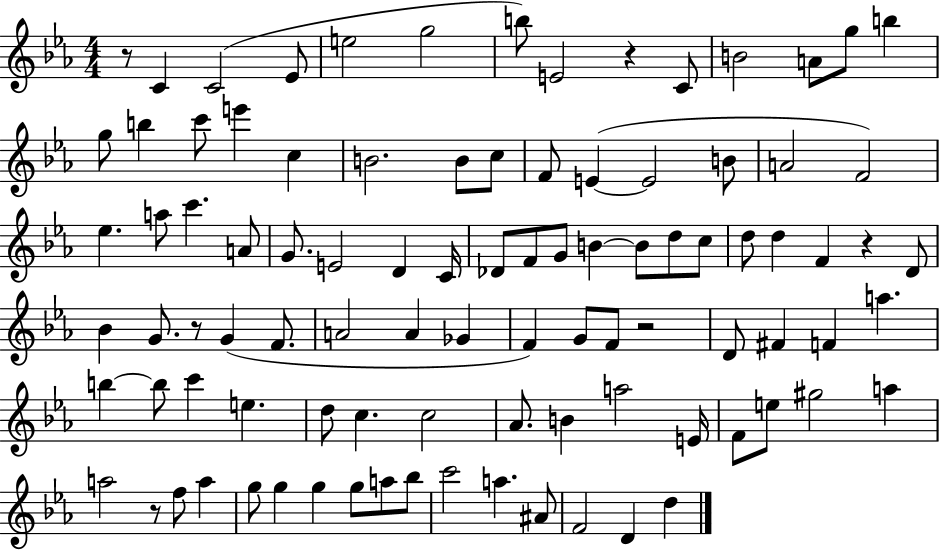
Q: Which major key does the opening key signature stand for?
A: Eb major